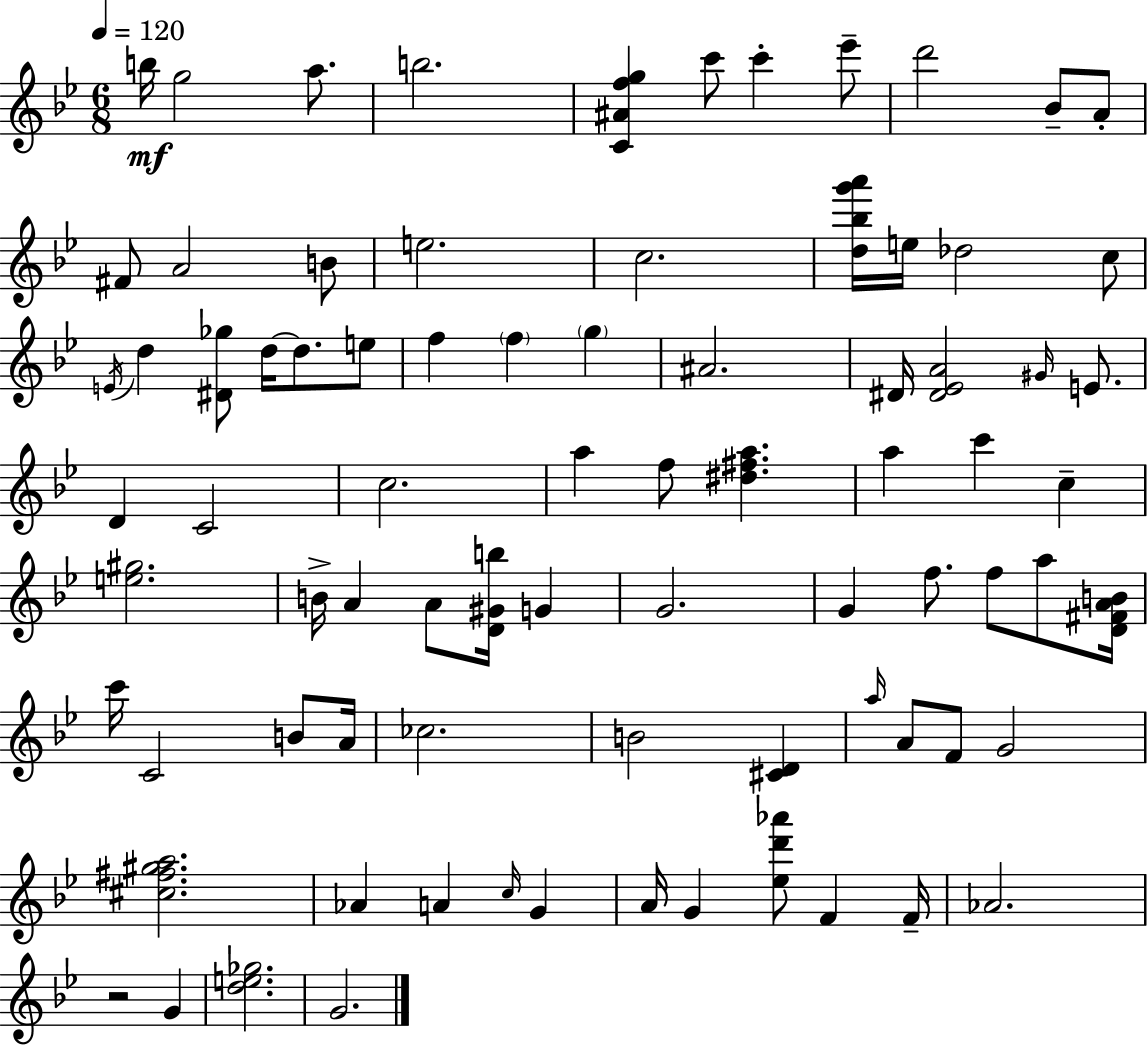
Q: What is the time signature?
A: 6/8